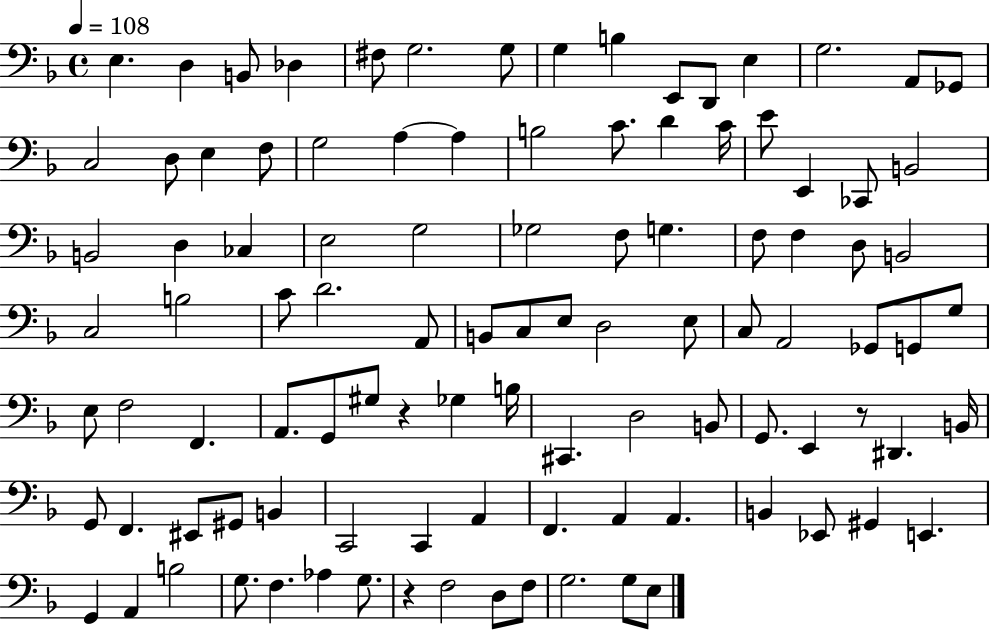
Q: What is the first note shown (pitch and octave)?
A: E3